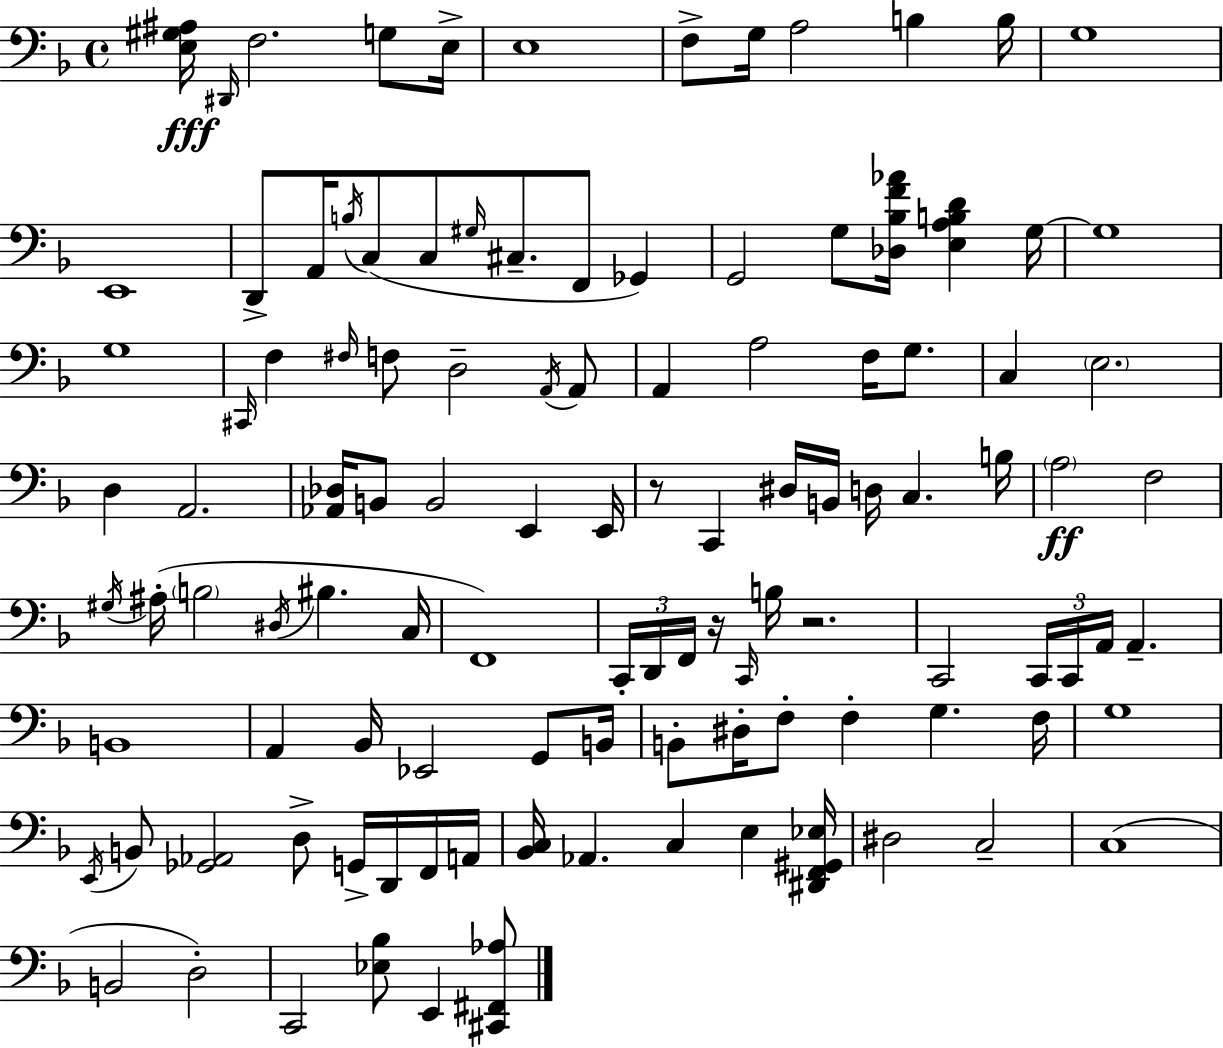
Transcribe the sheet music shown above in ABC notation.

X:1
T:
M:C
L:1/8
K:Dm clef=bass
!fff![E,^G,^A,]/2 {^D,,/2} F,6 =G, !accent!E,/2 | E,8 | !accent!F, G,/2 A,4 =B,2 =B,/2 | G,8 |
E,,8 | !accent!D,, A,,/2 {/=B,/2} (C, C, {^G,/2} !tenuto!^C,3/2 F,, _G,,2) | G,,4 G, [_D,B,F_A]/2 [E,=A,=B,=D]2 G,/2- | G,8 |
G,8 | {^C,,/2} F,2 {^F,/2} =F, !tenuto!D,4 {/A,,/2} A,, | A,,2 A,4 F,/2 G,3/2 | C,2 E,6 |
D,2 A,,6 | [_A,,_D,]/2 =B,, =B,,4 E,,2 E,,/2 | z C,,2 ^D,/2 =B,,/2 =D,/2 C,3 =B,/2 | !ff!A,4 F,4 |
{/^G,/2} (.^A,/2 =B,4 {/^D,/2} ^B,3 C,/2 | F,,8) | (3.C,,/2 D,,/2 F,,/2 z/2 {C,,/2} =B,/2 z6 | C,,4 (3C,,/2 C,,/2 A,,/2 !tenuto!A,,3 |
=B,,8 | A,,2 B,,/2 _E,,4 G,, =B,,/2 | .=B,, .^D,/2 .F, .F,2 G,3 F,/2 | G,8 |
{/E,,/2} =B,, [_G,,_A,,]4 !accent!D, !accent!=G,,/2 D,,/2 F,,/2 =A,,/2 | [B,,C,]/2 _A,,3 C,2 E,2 [^D,,F,,^G,,_E,]/2 | ^D,4 !tenuto!C,4 | (C,8 |
=B,,4 .D,4) | C,,4 [_E,B,] =E,,2 [^C,,^F,,_A,] |]